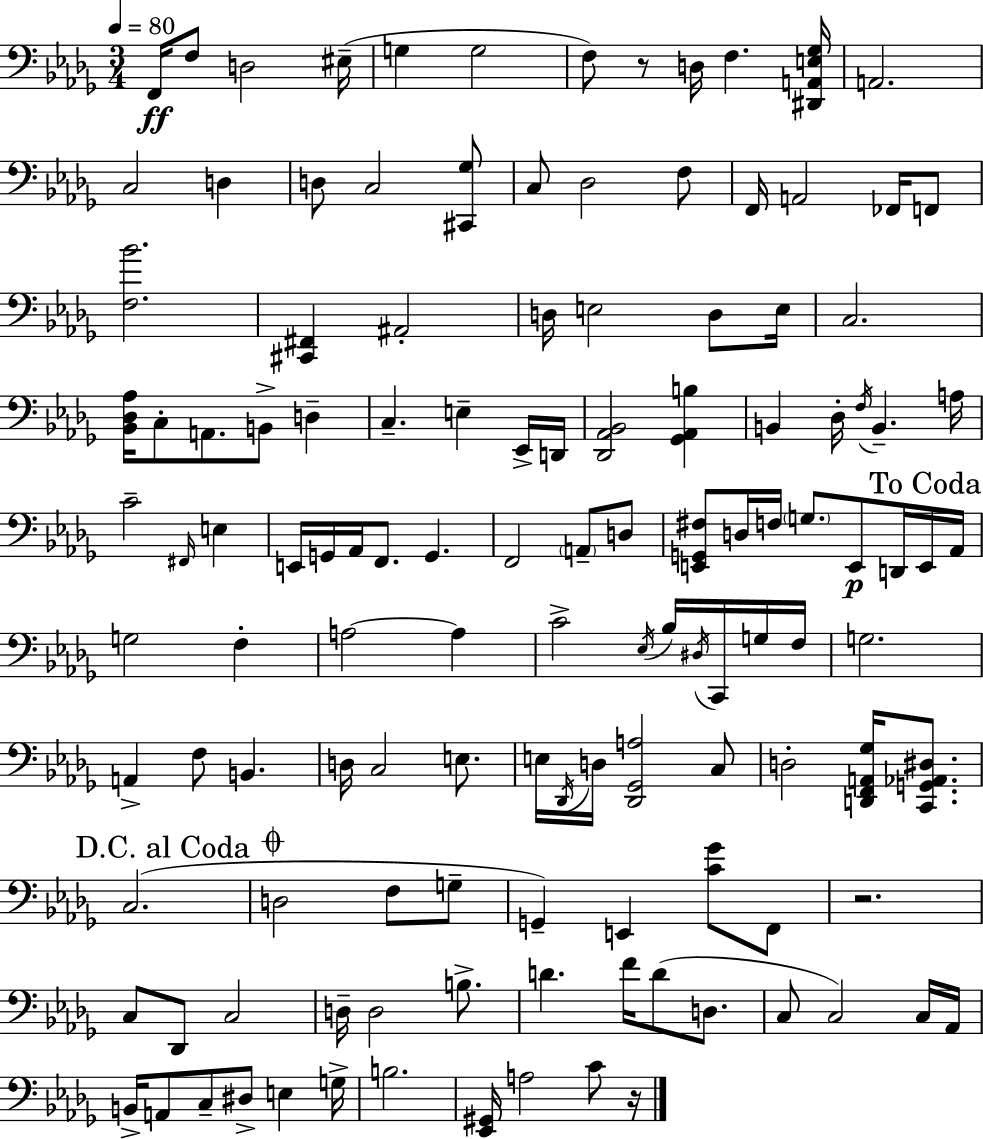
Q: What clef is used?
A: bass